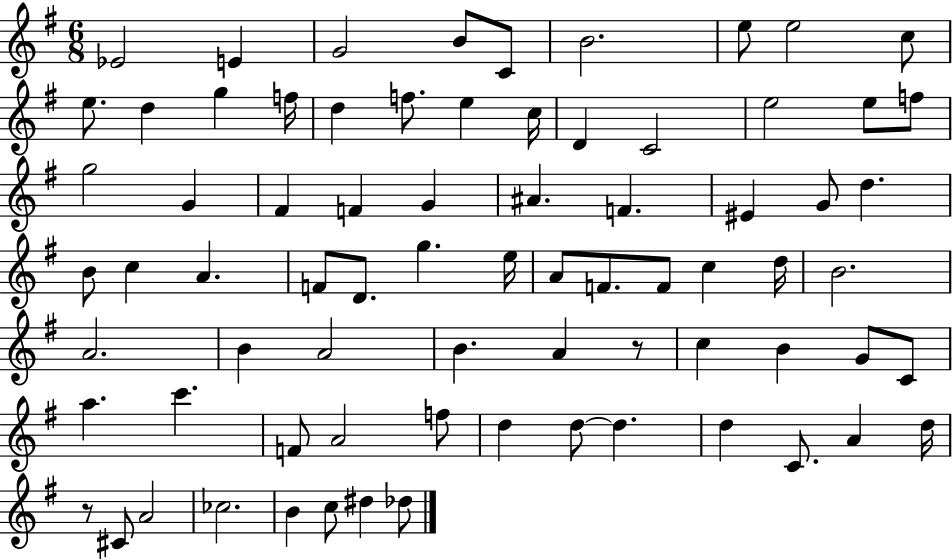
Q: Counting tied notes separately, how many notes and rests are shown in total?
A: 75